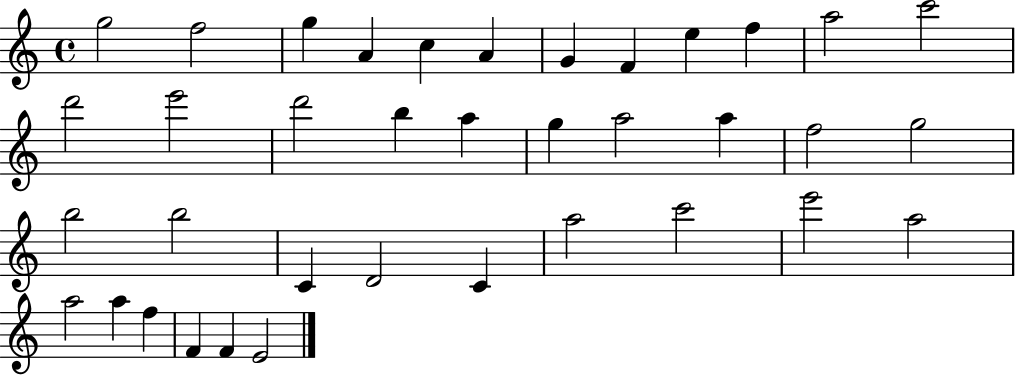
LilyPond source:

{
  \clef treble
  \time 4/4
  \defaultTimeSignature
  \key c \major
  g''2 f''2 | g''4 a'4 c''4 a'4 | g'4 f'4 e''4 f''4 | a''2 c'''2 | \break d'''2 e'''2 | d'''2 b''4 a''4 | g''4 a''2 a''4 | f''2 g''2 | \break b''2 b''2 | c'4 d'2 c'4 | a''2 c'''2 | e'''2 a''2 | \break a''2 a''4 f''4 | f'4 f'4 e'2 | \bar "|."
}